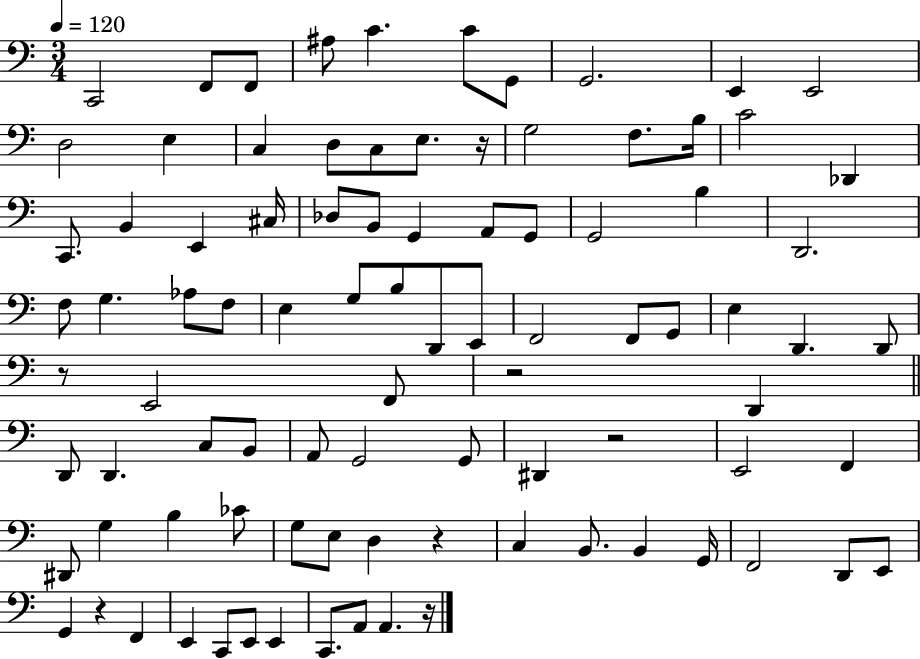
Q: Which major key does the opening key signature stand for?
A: C major